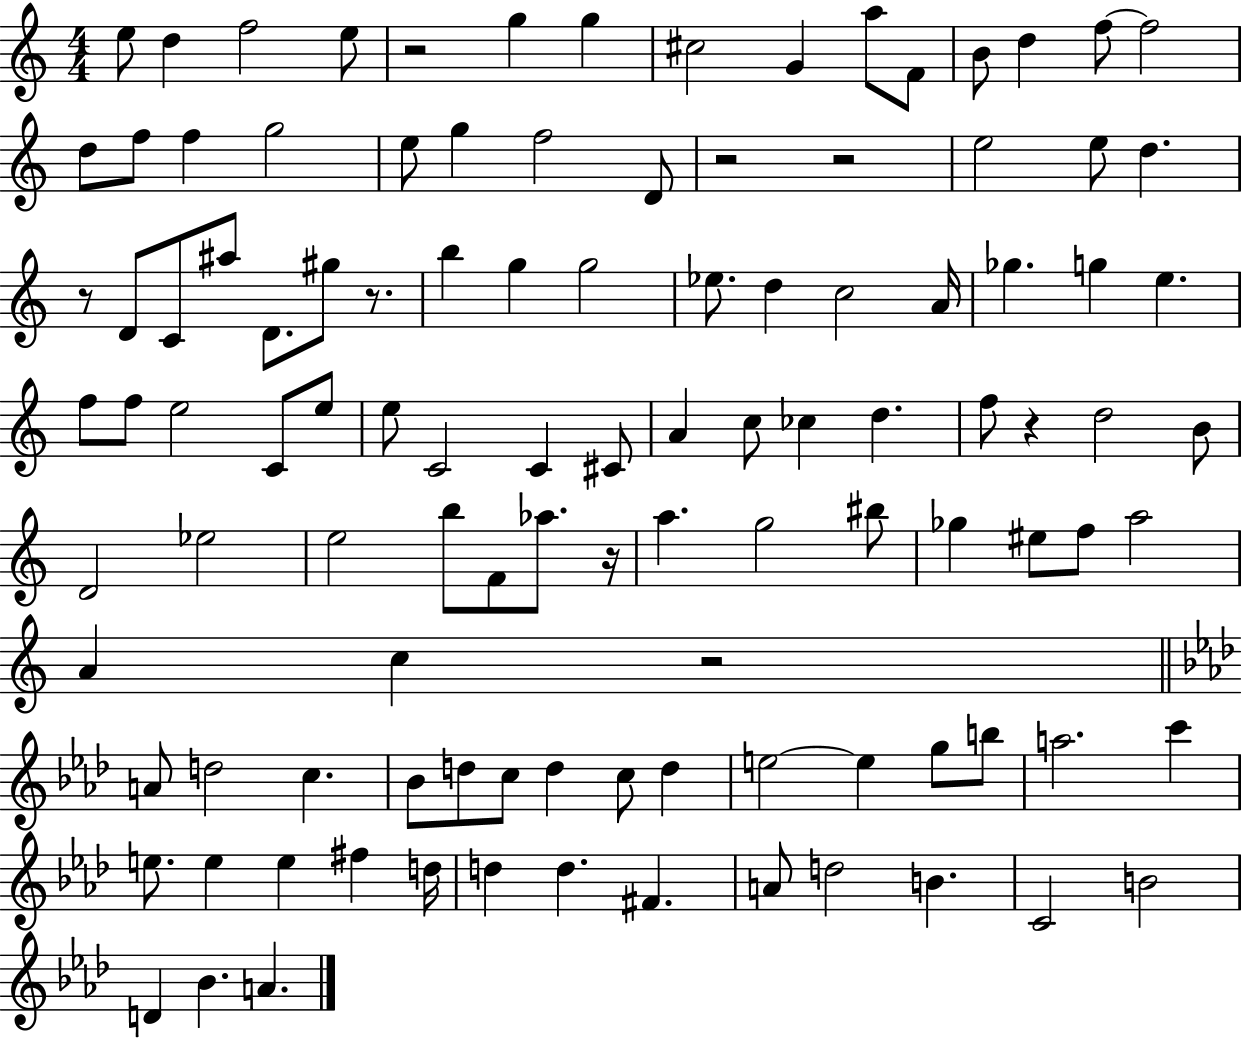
{
  \clef treble
  \numericTimeSignature
  \time 4/4
  \key c \major
  e''8 d''4 f''2 e''8 | r2 g''4 g''4 | cis''2 g'4 a''8 f'8 | b'8 d''4 f''8~ f''2 | \break d''8 f''8 f''4 g''2 | e''8 g''4 f''2 d'8 | r2 r2 | e''2 e''8 d''4. | \break r8 d'8 c'8 ais''8 d'8. gis''8 r8. | b''4 g''4 g''2 | ees''8. d''4 c''2 a'16 | ges''4. g''4 e''4. | \break f''8 f''8 e''2 c'8 e''8 | e''8 c'2 c'4 cis'8 | a'4 c''8 ces''4 d''4. | f''8 r4 d''2 b'8 | \break d'2 ees''2 | e''2 b''8 f'8 aes''8. r16 | a''4. g''2 bis''8 | ges''4 eis''8 f''8 a''2 | \break a'4 c''4 r2 | \bar "||" \break \key aes \major a'8 d''2 c''4. | bes'8 d''8 c''8 d''4 c''8 d''4 | e''2~ e''4 g''8 b''8 | a''2. c'''4 | \break e''8. e''4 e''4 fis''4 d''16 | d''4 d''4. fis'4. | a'8 d''2 b'4. | c'2 b'2 | \break d'4 bes'4. a'4. | \bar "|."
}